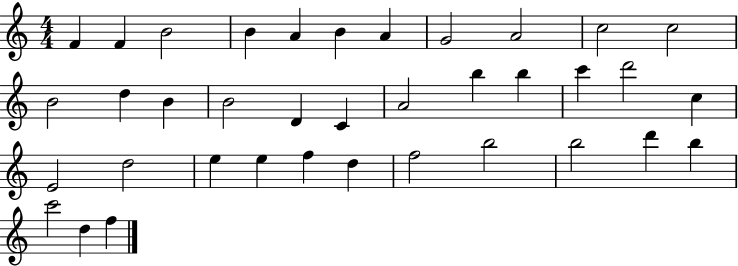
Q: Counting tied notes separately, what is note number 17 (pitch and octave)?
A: C4